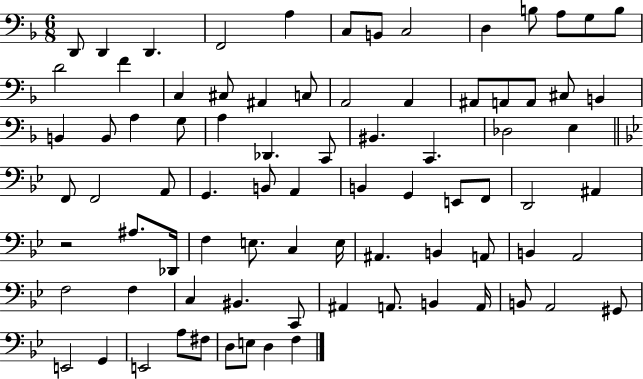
{
  \clef bass
  \numericTimeSignature
  \time 6/8
  \key f \major
  d,8 d,4 d,4. | f,2 a4 | c8 b,8 c2 | d4 b8 a8 g8 b8 | \break d'2 f'4 | c4 cis8 ais,4 c8 | a,2 a,4 | ais,8 a,8 a,8 cis8 b,4 | \break b,4 b,8 a4 g8 | a4 des,4. c,8 | bis,4. c,4. | des2 e4 | \break \bar "||" \break \key bes \major f,8 f,2 a,8 | g,4. b,8 a,4 | b,4 g,4 e,8 f,8 | d,2 ais,4 | \break r2 ais8. des,16 | f4 e8. c4 e16 | ais,4. b,4 a,8 | b,4 a,2 | \break f2 f4 | c4 bis,4. c,8 | ais,4 a,8. b,4 a,16 | b,8 a,2 gis,8 | \break e,2 g,4 | e,2 a8 fis8 | d8 e8 d4 f4 | \bar "|."
}